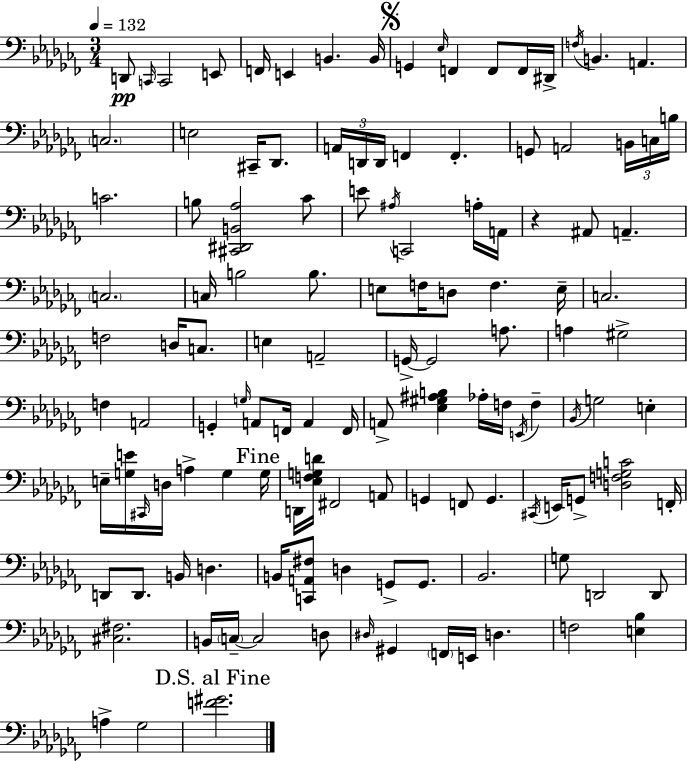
X:1
T:
M:3/4
L:1/8
Q:1/4=132
K:Abm clef=bass
!pp!=D,, {=C,,/2} =C,,4 =E,, | =F,,/2 =E,,2 =B,,3 =B,,/2 !segno!| =G,,2 {E,/2} =F,,2 =F,, =F,,/2 !accent!^D,,/2 | {/=F,/2} =B,,3 =A,,3 |
=C,6 | =E,4 !tenuto!^C,,/2 D,,3/2 | (3=A,,/2 =D,,/2 =D,,/2 =F,,2 .=F,,3 | =G,, =A,,4 (3=B,,/2 =C,/2 =B,/2 |
=C6 | =B, [^C,,^D,,=B,,A,]4 _C | =E {/^A,/2} =C,,4 .=A,/2 =A,,/2 | z2 ^A,, !tenuto!=A,,3 |
=C,6 | =C,/2 =B,4 =B,3/2 | =E, =F,/2 =D, =F,3 !tenuto!=E,/2 | =C,6 |
=F,4 =D,/2 =C,3/2 | =E,2 !tenuto!=A,,4 | !accent!=G,,/2- =G,,4 =A,3/2 | =A,2 !accent!^G,4 |
=F,2 =A,,4 | .=G,,2 {=G,/2} =A,, =F,,/2 =A,,2 =F,,/2 | !accent!=A,, [E,^G,^A,=B,]2 ._A,/2 =F,/2 {/=E,,/2} !tenuto!=F,2 | {/B,,/2} =G,4 .=E,2 |
!tenuto!=E,/2 [=G,=E]/2 {^C,,/2} =D,/2 !accent!=A,2 =G,2 =G,/2 "^Fine"| =D,,/2 [E,=F,=G,=D]/2 ^F,,4 =A,, | =G,,2 =F,, =G,,3 | {/^C,,/2} =E,,/2 !accent!=G,, [=D,=F,=G,=C]4 .=F,,/2 |
=D,, =D,,3/2 =B,,/2 =D,3 | =B,,/2 [=C,,=A,,^F,] =D,2 !accent!=G,, =G,,3/2 | B,,6 | =G, =D,,4 =D,, |
[^C,^F,]6 | =B,,/2 !tenuto!=C,/2- =C,4 =D, | {^D,/2} ^G,,2 =F,,/2 =E,,/2 =D,3 | =F,4 [=E,B,]2 |
!accent!=A,2 G,4 | [=F^G]6 "^D.S. al Fine"|]